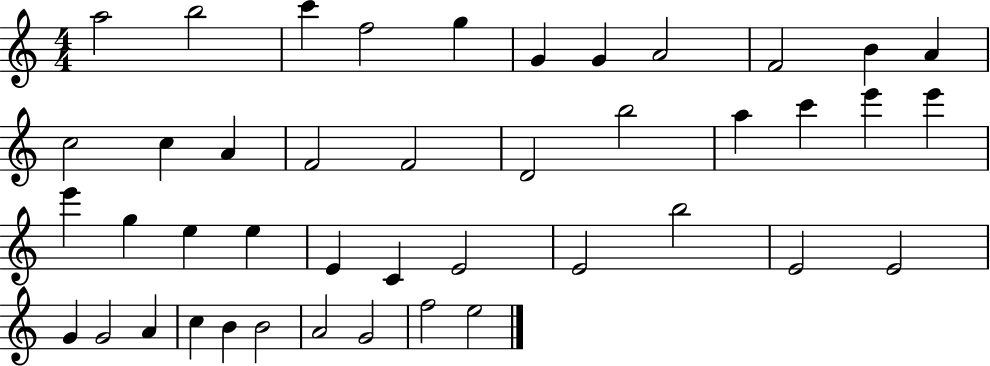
X:1
T:
M:4/4
L:1/8
K:C
a4 b4 | c'2 f4 g2 | G2 G2 A4 | F4 B2 A2 |
c4 c2 A2 | F4 F4 | D4 b4 | a2 c'2 e'2 e'2 |
e'2 g2 e2 e2 | E2 C2 E4 | E4 b4 | E4 E4 |
G2 G4 A2 | c2 B2 B4 | A4 G4 | f4 e4 |]